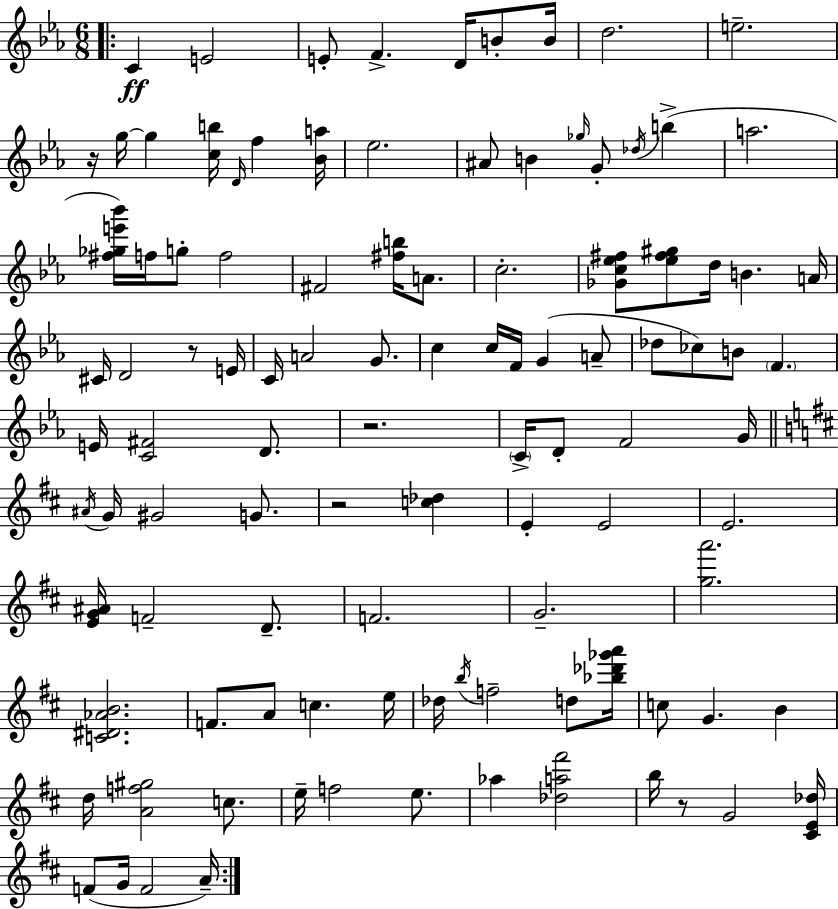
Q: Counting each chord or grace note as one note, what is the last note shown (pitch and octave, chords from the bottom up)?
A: A4